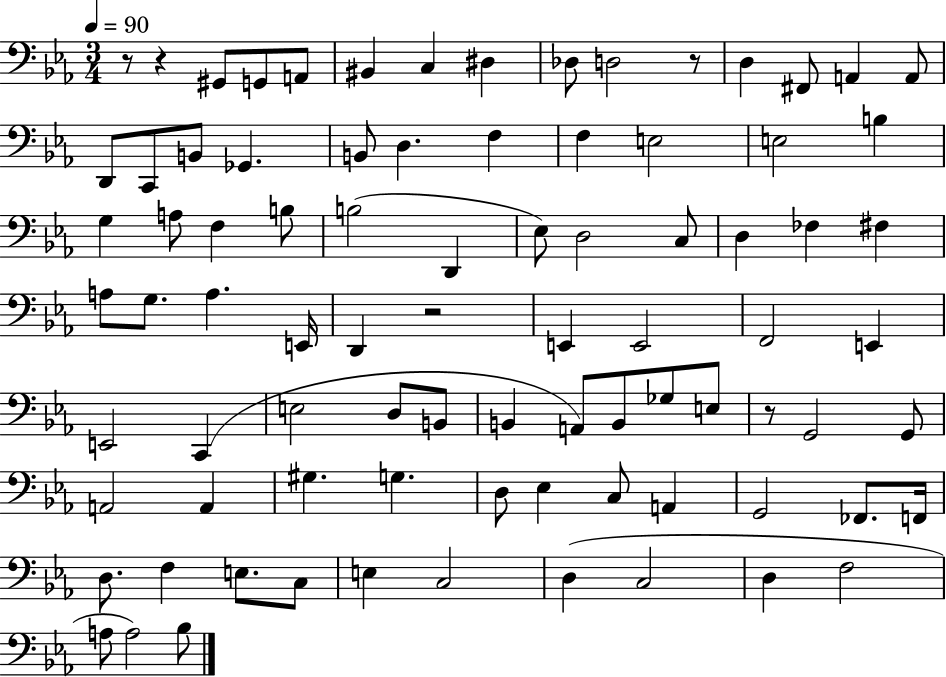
{
  \clef bass
  \numericTimeSignature
  \time 3/4
  \key ees \major
  \tempo 4 = 90
  r8 r4 gis,8 g,8 a,8 | bis,4 c4 dis4 | des8 d2 r8 | d4 fis,8 a,4 a,8 | \break d,8 c,8 b,8 ges,4. | b,8 d4. f4 | f4 e2 | e2 b4 | \break g4 a8 f4 b8 | b2( d,4 | ees8) d2 c8 | d4 fes4 fis4 | \break a8 g8. a4. e,16 | d,4 r2 | e,4 e,2 | f,2 e,4 | \break e,2 c,4( | e2 d8 b,8 | b,4 a,8) b,8 ges8 e8 | r8 g,2 g,8 | \break a,2 a,4 | gis4. g4. | d8 ees4 c8 a,4 | g,2 fes,8. f,16 | \break d8. f4 e8. c8 | e4 c2 | d4( c2 | d4 f2 | \break a8 a2) bes8 | \bar "|."
}